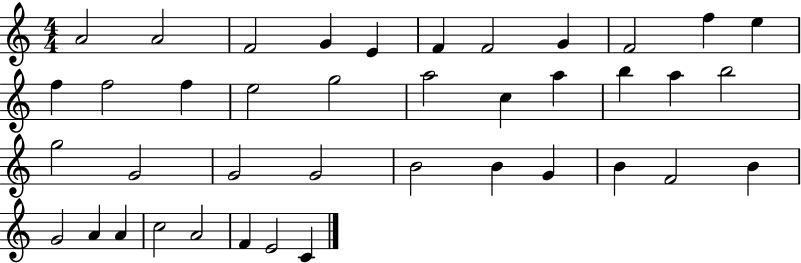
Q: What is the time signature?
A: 4/4